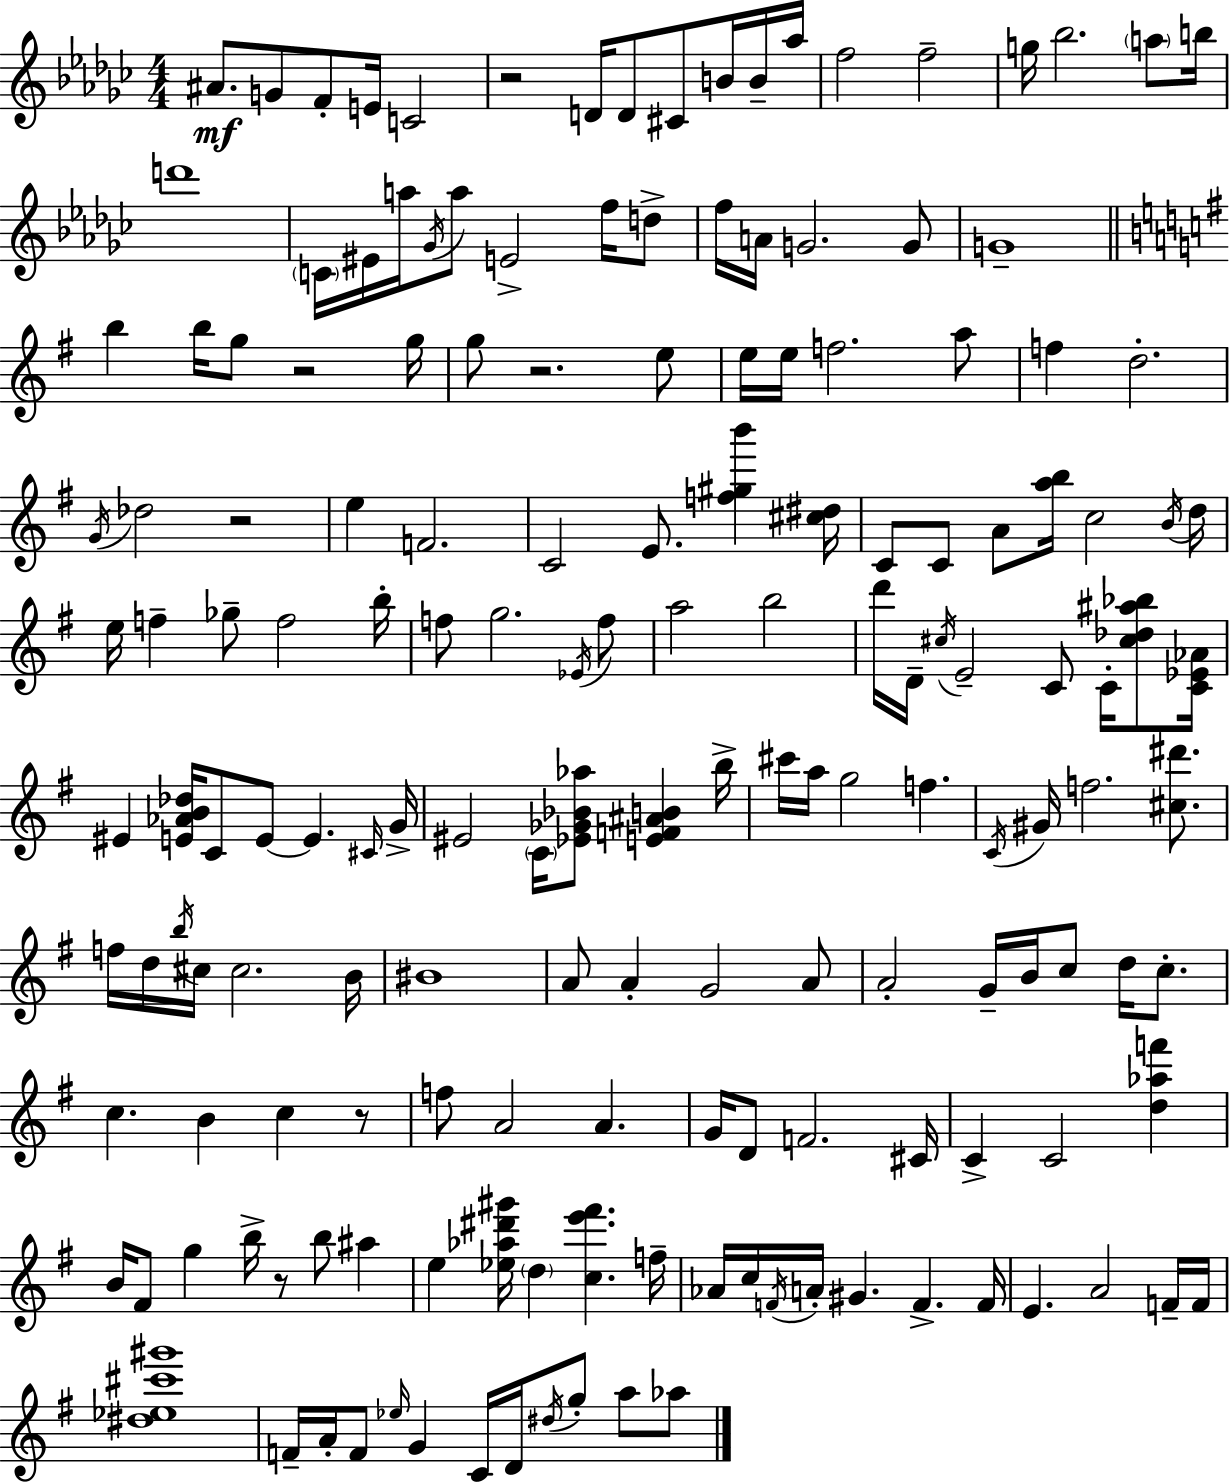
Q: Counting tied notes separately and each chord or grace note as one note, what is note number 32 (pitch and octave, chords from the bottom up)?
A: B5